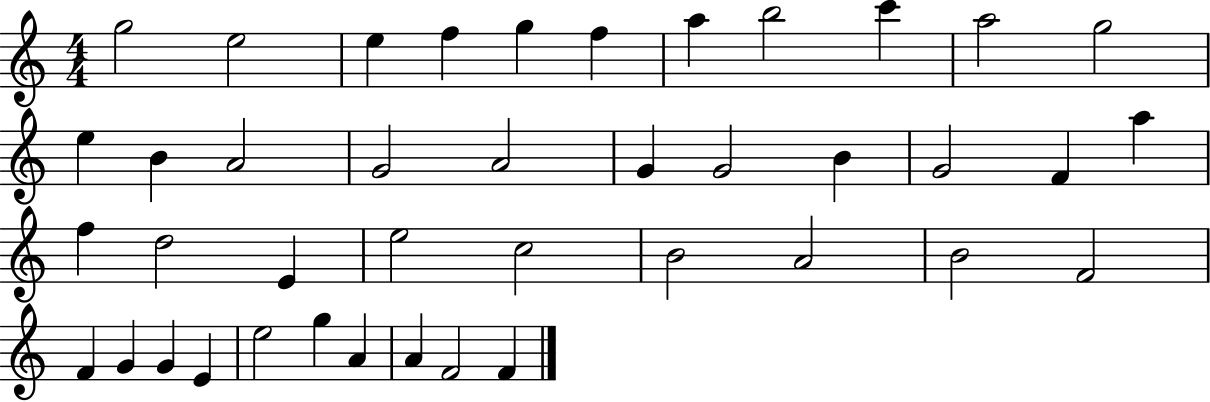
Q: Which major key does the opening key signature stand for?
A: C major